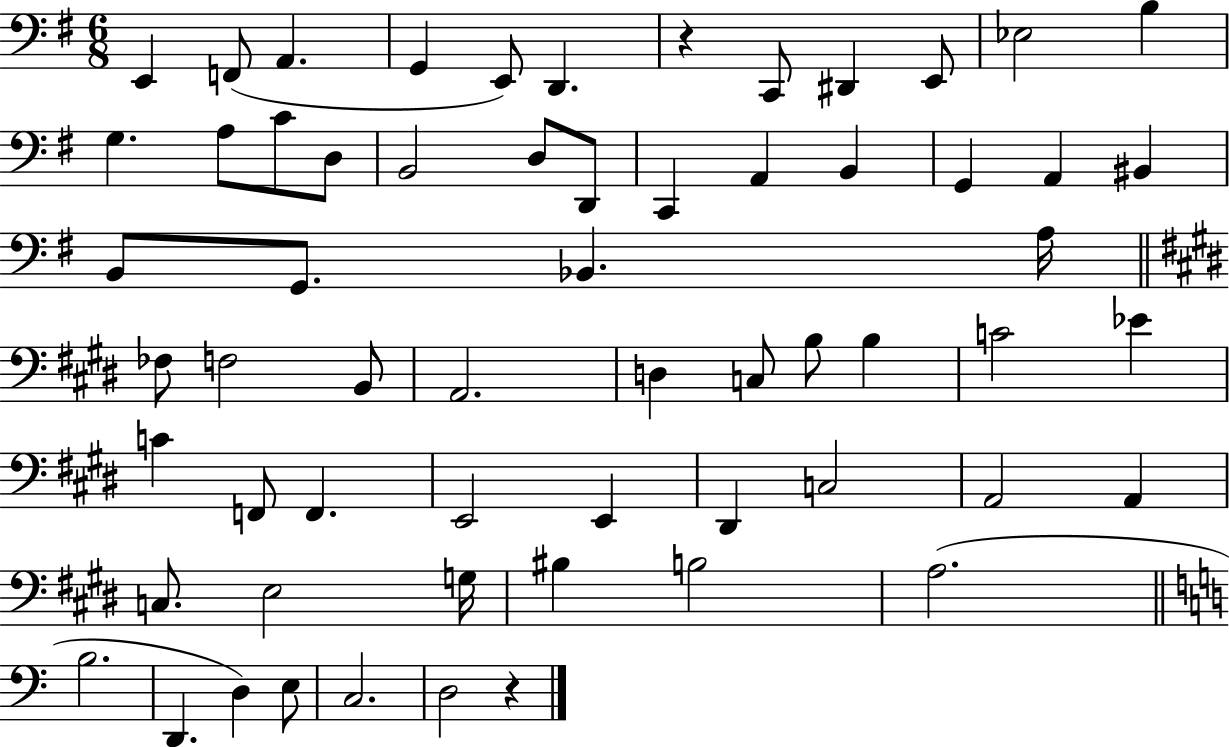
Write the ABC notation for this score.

X:1
T:
M:6/8
L:1/8
K:G clef=bass
E,,2 (=F,, A,,3 | G,,2 E,,) D,,3 | z2 C,, ^D,,2 E,, | _E,4 B,2 |
G,3 A, C D, | B,,4 D, D,, | C,,2 A,,2 B,,2 | G,,2 A,,2 ^B,,2 |
B,, G,,3/2 _B,,3 A,/2 ||
K:E clef=bass
_F, =F,4 B,, | A,,6 | =D,2 =C, B, B,2 | =C4 _E2 |
=C2 =F,, =F,,3 | E,,4 E,,2 | D,,2 =C,4 | A,,4 A,,2 |
=C,3/2 E,4 =G,/2 | ^B,2 =B,4 | (A,6 ||
K:C clef=bass
B,6 | D,,3 D,2) E, | C,6 | D,4 z2 |]